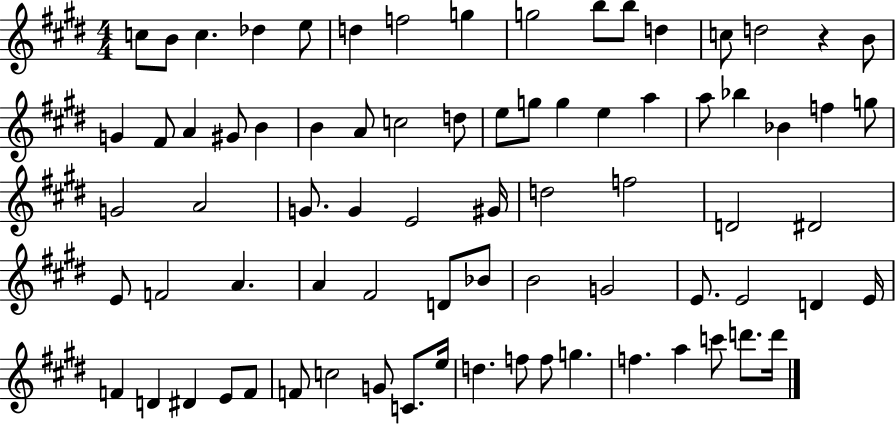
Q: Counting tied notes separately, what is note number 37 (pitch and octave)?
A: G4